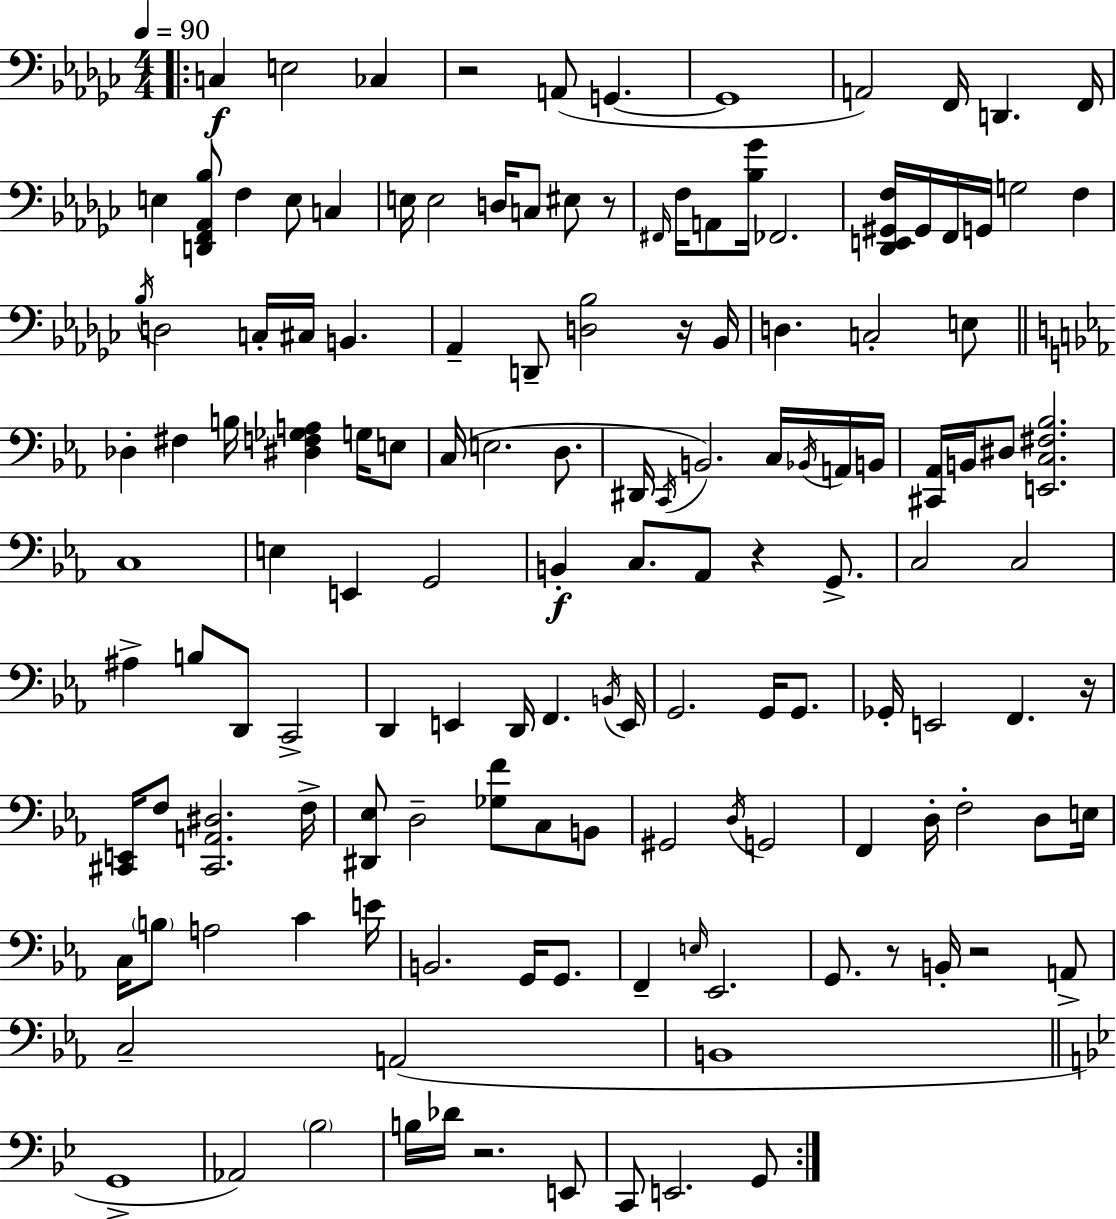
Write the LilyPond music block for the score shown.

{
  \clef bass
  \numericTimeSignature
  \time 4/4
  \key ees \minor
  \tempo 4 = 90
  \repeat volta 2 { \bar ".|:" c4\f e2 ces4 | r2 a,8( g,4.~ | g,1 | a,2) f,16 d,4. f,16 | \break e4 <d, f, aes, bes>8 f4 e8 c4 | e16 e2 d16 c8 eis8 r8 | \grace { fis,16 } f16 a,8 <bes ges'>16 fes,2. | <des, e, gis, f>16 gis,16 f,16 g,16 g2 f4 | \break \acciaccatura { bes16 } d2 c16-. cis16 b,4. | aes,4-- d,8-- <d bes>2 r16 bes,16 | d4. c2-. e8 | \bar "||" \break \key ees \major des4-. fis4 b16 <dis f ges a>4 g16 e8 | c16( e2. d8. | dis,16 \acciaccatura { c,16 } b,2.) c16 \acciaccatura { bes,16 } a,16 b,16 | <cis, aes,>16 b,16 dis8 <e, c fis bes>2. | \break c1 | e4 e,4 g,2 | b,4-.\f c8. aes,8 r4 g,8.-> | c2 c2 | \break ais4-> b8 d,8 c,2-> | d,4 e,4 d,16 f,4. \acciaccatura { b,16 } e,16 | g,2. g,16 g,8. | ges,16-. e,2 f,4. r16 | \break <cis, e,>16 f8 <cis, a, dis>2. f16-> | <dis, ees>8 d2-- <ges f'>8 c8 b,8 | gis,2 \acciaccatura { d16 } g,2 | f,4 d16-. f2-. d8 e16 | \break c16 \parenthesize b8 a2 c'4 e'16 | b,2. g,16 g,8. | f,4-- \grace { e16 } ees,2. | g,8. r8 b,16-. r2 a,8-> | \break c2-- a,2( | b,1 | \bar "||" \break \key bes \major g,1-> | aes,2) \parenthesize bes2 | b16 des'16 r2. e,8 | c,8 e,2. g,8 | \break }
}